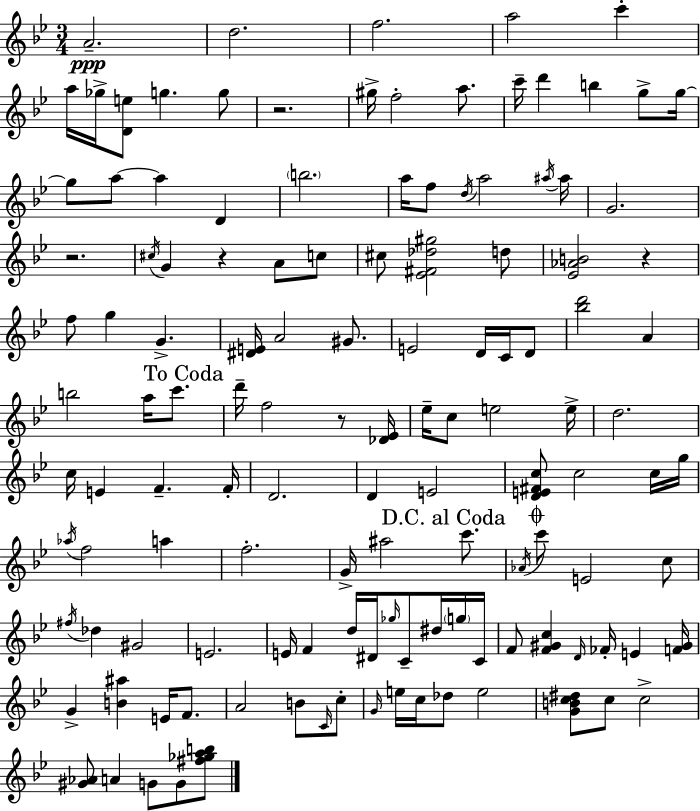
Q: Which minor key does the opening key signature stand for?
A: G minor